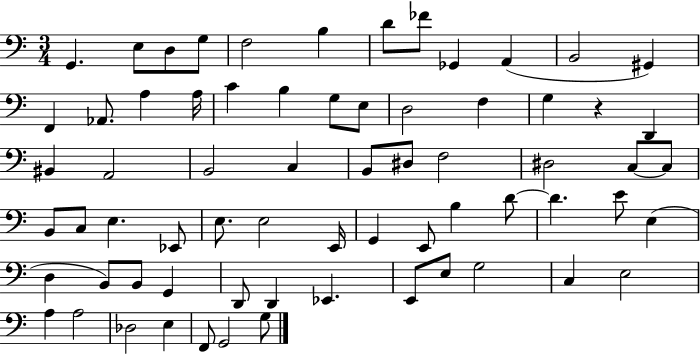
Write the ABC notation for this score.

X:1
T:
M:3/4
L:1/8
K:C clef=bass
G,,3 E, D, G, | F,4 B,2 | D _F _G,,2 (A,,2 | B,,4 ^G,,2) |
F,,2 _A,,3/2 =A,2 =A,/2 | C2 B,2 G, E, | D,4 F,2 | G,2 z2 D,,2 |
^B,,2 A,,4 | B,,4 C,2 | B,, ^D, F,4 | ^D,4 C,- C, |
B,, C, E,3 _E,, | E,3/2 E,4 E,,/2 | G,,2 E,, B,2 D- | D3 E (E,2 |
D,2 B,,) B,, G,,2 | D,, D,,2 _E,,3 | E,, E, G,4 | C,2 E,4 |
A,2 A,4 | _D,4 E,2 | F,, G,,4 G, |]